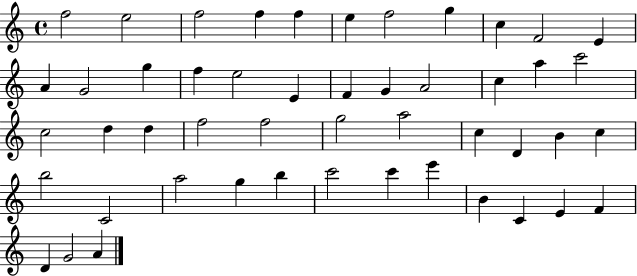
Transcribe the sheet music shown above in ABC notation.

X:1
T:
M:C
L:1/8
K:C
f4 e4 | f4 f2 f2 | e2 f4 g2 | c2 F4 E2 |
A2 G4 g2 | f2 e4 E2 | F2 G2 A4 | c2 a2 c'4 |
c4 d2 d2 | f4 f4 | g4 a4 | c2 D2 B2 c2 |
b4 C4 | a4 g2 b2 | c'4 c'2 e'2 | B2 C2 E2 F2 |
D2 G4 A2 |]